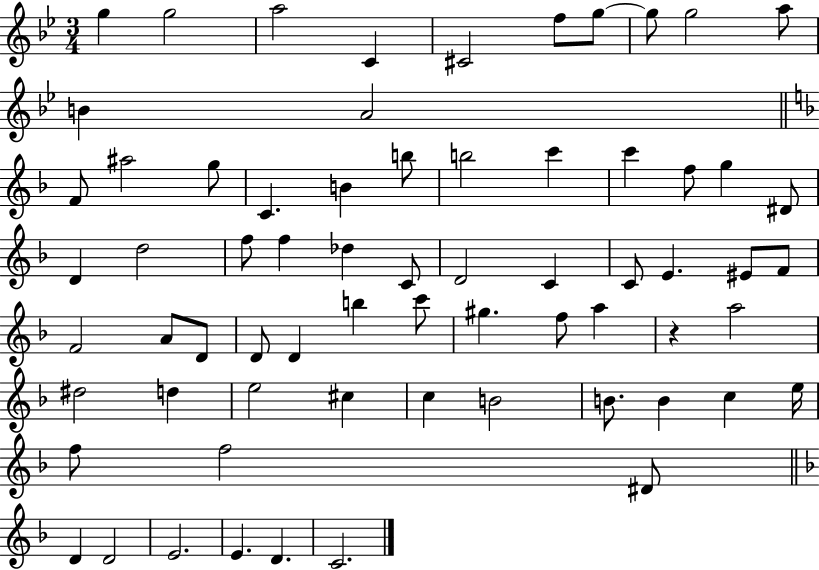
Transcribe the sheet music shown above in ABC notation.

X:1
T:
M:3/4
L:1/8
K:Bb
g2 g4 | a4 C2 | ^C4 f g- | g g4 a |
=B2 A4 ||
K:Dm
F ^a4 g | C3 =B2 =b | =b4 c'2 | c'2 f g2 ^D |
D2 d4 | f f2 _d2 C | D4 C2 | C E3 ^E F |
F4 A D | D D2 =b2 c' | ^g3 f a2 | z2 a4 |
^d4 =d2 | e4 ^c2 | c2 =B4 | =B3/2 =B2 c2 e/2 |
f f4 ^D ||
K:F
D2 D4 | E6 | E3 D3 | C6 |]